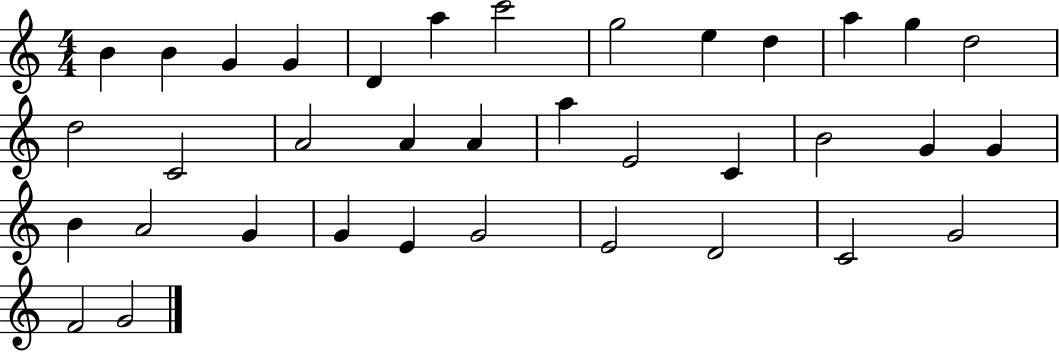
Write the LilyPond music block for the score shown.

{
  \clef treble
  \numericTimeSignature
  \time 4/4
  \key c \major
  b'4 b'4 g'4 g'4 | d'4 a''4 c'''2 | g''2 e''4 d''4 | a''4 g''4 d''2 | \break d''2 c'2 | a'2 a'4 a'4 | a''4 e'2 c'4 | b'2 g'4 g'4 | \break b'4 a'2 g'4 | g'4 e'4 g'2 | e'2 d'2 | c'2 g'2 | \break f'2 g'2 | \bar "|."
}